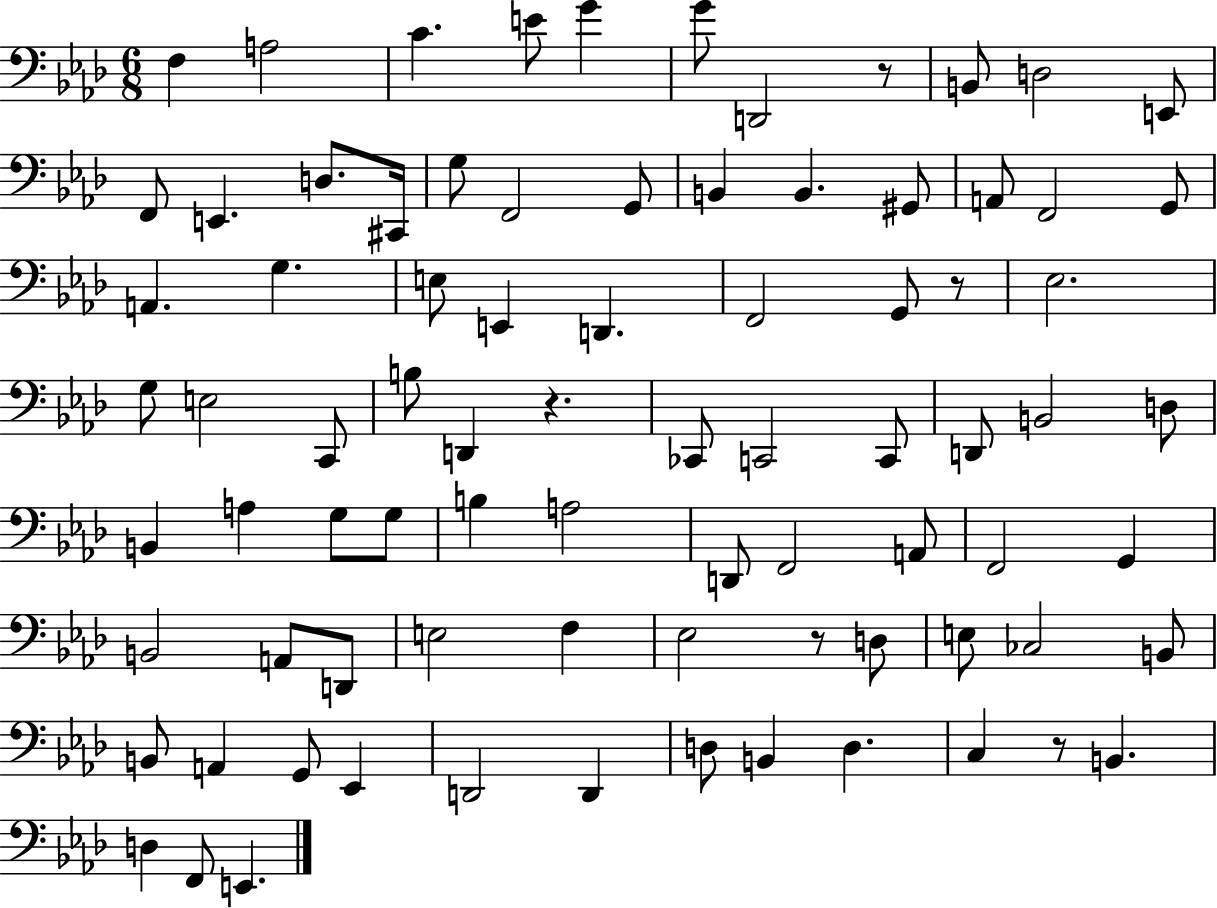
{
  \clef bass
  \numericTimeSignature
  \time 6/8
  \key aes \major
  f4 a2 | c'4. e'8 g'4 | g'8 d,2 r8 | b,8 d2 e,8 | \break f,8 e,4. d8. cis,16 | g8 f,2 g,8 | b,4 b,4. gis,8 | a,8 f,2 g,8 | \break a,4. g4. | e8 e,4 d,4. | f,2 g,8 r8 | ees2. | \break g8 e2 c,8 | b8 d,4 r4. | ces,8 c,2 c,8 | d,8 b,2 d8 | \break b,4 a4 g8 g8 | b4 a2 | d,8 f,2 a,8 | f,2 g,4 | \break b,2 a,8 d,8 | e2 f4 | ees2 r8 d8 | e8 ces2 b,8 | \break b,8 a,4 g,8 ees,4 | d,2 d,4 | d8 b,4 d4. | c4 r8 b,4. | \break d4 f,8 e,4. | \bar "|."
}